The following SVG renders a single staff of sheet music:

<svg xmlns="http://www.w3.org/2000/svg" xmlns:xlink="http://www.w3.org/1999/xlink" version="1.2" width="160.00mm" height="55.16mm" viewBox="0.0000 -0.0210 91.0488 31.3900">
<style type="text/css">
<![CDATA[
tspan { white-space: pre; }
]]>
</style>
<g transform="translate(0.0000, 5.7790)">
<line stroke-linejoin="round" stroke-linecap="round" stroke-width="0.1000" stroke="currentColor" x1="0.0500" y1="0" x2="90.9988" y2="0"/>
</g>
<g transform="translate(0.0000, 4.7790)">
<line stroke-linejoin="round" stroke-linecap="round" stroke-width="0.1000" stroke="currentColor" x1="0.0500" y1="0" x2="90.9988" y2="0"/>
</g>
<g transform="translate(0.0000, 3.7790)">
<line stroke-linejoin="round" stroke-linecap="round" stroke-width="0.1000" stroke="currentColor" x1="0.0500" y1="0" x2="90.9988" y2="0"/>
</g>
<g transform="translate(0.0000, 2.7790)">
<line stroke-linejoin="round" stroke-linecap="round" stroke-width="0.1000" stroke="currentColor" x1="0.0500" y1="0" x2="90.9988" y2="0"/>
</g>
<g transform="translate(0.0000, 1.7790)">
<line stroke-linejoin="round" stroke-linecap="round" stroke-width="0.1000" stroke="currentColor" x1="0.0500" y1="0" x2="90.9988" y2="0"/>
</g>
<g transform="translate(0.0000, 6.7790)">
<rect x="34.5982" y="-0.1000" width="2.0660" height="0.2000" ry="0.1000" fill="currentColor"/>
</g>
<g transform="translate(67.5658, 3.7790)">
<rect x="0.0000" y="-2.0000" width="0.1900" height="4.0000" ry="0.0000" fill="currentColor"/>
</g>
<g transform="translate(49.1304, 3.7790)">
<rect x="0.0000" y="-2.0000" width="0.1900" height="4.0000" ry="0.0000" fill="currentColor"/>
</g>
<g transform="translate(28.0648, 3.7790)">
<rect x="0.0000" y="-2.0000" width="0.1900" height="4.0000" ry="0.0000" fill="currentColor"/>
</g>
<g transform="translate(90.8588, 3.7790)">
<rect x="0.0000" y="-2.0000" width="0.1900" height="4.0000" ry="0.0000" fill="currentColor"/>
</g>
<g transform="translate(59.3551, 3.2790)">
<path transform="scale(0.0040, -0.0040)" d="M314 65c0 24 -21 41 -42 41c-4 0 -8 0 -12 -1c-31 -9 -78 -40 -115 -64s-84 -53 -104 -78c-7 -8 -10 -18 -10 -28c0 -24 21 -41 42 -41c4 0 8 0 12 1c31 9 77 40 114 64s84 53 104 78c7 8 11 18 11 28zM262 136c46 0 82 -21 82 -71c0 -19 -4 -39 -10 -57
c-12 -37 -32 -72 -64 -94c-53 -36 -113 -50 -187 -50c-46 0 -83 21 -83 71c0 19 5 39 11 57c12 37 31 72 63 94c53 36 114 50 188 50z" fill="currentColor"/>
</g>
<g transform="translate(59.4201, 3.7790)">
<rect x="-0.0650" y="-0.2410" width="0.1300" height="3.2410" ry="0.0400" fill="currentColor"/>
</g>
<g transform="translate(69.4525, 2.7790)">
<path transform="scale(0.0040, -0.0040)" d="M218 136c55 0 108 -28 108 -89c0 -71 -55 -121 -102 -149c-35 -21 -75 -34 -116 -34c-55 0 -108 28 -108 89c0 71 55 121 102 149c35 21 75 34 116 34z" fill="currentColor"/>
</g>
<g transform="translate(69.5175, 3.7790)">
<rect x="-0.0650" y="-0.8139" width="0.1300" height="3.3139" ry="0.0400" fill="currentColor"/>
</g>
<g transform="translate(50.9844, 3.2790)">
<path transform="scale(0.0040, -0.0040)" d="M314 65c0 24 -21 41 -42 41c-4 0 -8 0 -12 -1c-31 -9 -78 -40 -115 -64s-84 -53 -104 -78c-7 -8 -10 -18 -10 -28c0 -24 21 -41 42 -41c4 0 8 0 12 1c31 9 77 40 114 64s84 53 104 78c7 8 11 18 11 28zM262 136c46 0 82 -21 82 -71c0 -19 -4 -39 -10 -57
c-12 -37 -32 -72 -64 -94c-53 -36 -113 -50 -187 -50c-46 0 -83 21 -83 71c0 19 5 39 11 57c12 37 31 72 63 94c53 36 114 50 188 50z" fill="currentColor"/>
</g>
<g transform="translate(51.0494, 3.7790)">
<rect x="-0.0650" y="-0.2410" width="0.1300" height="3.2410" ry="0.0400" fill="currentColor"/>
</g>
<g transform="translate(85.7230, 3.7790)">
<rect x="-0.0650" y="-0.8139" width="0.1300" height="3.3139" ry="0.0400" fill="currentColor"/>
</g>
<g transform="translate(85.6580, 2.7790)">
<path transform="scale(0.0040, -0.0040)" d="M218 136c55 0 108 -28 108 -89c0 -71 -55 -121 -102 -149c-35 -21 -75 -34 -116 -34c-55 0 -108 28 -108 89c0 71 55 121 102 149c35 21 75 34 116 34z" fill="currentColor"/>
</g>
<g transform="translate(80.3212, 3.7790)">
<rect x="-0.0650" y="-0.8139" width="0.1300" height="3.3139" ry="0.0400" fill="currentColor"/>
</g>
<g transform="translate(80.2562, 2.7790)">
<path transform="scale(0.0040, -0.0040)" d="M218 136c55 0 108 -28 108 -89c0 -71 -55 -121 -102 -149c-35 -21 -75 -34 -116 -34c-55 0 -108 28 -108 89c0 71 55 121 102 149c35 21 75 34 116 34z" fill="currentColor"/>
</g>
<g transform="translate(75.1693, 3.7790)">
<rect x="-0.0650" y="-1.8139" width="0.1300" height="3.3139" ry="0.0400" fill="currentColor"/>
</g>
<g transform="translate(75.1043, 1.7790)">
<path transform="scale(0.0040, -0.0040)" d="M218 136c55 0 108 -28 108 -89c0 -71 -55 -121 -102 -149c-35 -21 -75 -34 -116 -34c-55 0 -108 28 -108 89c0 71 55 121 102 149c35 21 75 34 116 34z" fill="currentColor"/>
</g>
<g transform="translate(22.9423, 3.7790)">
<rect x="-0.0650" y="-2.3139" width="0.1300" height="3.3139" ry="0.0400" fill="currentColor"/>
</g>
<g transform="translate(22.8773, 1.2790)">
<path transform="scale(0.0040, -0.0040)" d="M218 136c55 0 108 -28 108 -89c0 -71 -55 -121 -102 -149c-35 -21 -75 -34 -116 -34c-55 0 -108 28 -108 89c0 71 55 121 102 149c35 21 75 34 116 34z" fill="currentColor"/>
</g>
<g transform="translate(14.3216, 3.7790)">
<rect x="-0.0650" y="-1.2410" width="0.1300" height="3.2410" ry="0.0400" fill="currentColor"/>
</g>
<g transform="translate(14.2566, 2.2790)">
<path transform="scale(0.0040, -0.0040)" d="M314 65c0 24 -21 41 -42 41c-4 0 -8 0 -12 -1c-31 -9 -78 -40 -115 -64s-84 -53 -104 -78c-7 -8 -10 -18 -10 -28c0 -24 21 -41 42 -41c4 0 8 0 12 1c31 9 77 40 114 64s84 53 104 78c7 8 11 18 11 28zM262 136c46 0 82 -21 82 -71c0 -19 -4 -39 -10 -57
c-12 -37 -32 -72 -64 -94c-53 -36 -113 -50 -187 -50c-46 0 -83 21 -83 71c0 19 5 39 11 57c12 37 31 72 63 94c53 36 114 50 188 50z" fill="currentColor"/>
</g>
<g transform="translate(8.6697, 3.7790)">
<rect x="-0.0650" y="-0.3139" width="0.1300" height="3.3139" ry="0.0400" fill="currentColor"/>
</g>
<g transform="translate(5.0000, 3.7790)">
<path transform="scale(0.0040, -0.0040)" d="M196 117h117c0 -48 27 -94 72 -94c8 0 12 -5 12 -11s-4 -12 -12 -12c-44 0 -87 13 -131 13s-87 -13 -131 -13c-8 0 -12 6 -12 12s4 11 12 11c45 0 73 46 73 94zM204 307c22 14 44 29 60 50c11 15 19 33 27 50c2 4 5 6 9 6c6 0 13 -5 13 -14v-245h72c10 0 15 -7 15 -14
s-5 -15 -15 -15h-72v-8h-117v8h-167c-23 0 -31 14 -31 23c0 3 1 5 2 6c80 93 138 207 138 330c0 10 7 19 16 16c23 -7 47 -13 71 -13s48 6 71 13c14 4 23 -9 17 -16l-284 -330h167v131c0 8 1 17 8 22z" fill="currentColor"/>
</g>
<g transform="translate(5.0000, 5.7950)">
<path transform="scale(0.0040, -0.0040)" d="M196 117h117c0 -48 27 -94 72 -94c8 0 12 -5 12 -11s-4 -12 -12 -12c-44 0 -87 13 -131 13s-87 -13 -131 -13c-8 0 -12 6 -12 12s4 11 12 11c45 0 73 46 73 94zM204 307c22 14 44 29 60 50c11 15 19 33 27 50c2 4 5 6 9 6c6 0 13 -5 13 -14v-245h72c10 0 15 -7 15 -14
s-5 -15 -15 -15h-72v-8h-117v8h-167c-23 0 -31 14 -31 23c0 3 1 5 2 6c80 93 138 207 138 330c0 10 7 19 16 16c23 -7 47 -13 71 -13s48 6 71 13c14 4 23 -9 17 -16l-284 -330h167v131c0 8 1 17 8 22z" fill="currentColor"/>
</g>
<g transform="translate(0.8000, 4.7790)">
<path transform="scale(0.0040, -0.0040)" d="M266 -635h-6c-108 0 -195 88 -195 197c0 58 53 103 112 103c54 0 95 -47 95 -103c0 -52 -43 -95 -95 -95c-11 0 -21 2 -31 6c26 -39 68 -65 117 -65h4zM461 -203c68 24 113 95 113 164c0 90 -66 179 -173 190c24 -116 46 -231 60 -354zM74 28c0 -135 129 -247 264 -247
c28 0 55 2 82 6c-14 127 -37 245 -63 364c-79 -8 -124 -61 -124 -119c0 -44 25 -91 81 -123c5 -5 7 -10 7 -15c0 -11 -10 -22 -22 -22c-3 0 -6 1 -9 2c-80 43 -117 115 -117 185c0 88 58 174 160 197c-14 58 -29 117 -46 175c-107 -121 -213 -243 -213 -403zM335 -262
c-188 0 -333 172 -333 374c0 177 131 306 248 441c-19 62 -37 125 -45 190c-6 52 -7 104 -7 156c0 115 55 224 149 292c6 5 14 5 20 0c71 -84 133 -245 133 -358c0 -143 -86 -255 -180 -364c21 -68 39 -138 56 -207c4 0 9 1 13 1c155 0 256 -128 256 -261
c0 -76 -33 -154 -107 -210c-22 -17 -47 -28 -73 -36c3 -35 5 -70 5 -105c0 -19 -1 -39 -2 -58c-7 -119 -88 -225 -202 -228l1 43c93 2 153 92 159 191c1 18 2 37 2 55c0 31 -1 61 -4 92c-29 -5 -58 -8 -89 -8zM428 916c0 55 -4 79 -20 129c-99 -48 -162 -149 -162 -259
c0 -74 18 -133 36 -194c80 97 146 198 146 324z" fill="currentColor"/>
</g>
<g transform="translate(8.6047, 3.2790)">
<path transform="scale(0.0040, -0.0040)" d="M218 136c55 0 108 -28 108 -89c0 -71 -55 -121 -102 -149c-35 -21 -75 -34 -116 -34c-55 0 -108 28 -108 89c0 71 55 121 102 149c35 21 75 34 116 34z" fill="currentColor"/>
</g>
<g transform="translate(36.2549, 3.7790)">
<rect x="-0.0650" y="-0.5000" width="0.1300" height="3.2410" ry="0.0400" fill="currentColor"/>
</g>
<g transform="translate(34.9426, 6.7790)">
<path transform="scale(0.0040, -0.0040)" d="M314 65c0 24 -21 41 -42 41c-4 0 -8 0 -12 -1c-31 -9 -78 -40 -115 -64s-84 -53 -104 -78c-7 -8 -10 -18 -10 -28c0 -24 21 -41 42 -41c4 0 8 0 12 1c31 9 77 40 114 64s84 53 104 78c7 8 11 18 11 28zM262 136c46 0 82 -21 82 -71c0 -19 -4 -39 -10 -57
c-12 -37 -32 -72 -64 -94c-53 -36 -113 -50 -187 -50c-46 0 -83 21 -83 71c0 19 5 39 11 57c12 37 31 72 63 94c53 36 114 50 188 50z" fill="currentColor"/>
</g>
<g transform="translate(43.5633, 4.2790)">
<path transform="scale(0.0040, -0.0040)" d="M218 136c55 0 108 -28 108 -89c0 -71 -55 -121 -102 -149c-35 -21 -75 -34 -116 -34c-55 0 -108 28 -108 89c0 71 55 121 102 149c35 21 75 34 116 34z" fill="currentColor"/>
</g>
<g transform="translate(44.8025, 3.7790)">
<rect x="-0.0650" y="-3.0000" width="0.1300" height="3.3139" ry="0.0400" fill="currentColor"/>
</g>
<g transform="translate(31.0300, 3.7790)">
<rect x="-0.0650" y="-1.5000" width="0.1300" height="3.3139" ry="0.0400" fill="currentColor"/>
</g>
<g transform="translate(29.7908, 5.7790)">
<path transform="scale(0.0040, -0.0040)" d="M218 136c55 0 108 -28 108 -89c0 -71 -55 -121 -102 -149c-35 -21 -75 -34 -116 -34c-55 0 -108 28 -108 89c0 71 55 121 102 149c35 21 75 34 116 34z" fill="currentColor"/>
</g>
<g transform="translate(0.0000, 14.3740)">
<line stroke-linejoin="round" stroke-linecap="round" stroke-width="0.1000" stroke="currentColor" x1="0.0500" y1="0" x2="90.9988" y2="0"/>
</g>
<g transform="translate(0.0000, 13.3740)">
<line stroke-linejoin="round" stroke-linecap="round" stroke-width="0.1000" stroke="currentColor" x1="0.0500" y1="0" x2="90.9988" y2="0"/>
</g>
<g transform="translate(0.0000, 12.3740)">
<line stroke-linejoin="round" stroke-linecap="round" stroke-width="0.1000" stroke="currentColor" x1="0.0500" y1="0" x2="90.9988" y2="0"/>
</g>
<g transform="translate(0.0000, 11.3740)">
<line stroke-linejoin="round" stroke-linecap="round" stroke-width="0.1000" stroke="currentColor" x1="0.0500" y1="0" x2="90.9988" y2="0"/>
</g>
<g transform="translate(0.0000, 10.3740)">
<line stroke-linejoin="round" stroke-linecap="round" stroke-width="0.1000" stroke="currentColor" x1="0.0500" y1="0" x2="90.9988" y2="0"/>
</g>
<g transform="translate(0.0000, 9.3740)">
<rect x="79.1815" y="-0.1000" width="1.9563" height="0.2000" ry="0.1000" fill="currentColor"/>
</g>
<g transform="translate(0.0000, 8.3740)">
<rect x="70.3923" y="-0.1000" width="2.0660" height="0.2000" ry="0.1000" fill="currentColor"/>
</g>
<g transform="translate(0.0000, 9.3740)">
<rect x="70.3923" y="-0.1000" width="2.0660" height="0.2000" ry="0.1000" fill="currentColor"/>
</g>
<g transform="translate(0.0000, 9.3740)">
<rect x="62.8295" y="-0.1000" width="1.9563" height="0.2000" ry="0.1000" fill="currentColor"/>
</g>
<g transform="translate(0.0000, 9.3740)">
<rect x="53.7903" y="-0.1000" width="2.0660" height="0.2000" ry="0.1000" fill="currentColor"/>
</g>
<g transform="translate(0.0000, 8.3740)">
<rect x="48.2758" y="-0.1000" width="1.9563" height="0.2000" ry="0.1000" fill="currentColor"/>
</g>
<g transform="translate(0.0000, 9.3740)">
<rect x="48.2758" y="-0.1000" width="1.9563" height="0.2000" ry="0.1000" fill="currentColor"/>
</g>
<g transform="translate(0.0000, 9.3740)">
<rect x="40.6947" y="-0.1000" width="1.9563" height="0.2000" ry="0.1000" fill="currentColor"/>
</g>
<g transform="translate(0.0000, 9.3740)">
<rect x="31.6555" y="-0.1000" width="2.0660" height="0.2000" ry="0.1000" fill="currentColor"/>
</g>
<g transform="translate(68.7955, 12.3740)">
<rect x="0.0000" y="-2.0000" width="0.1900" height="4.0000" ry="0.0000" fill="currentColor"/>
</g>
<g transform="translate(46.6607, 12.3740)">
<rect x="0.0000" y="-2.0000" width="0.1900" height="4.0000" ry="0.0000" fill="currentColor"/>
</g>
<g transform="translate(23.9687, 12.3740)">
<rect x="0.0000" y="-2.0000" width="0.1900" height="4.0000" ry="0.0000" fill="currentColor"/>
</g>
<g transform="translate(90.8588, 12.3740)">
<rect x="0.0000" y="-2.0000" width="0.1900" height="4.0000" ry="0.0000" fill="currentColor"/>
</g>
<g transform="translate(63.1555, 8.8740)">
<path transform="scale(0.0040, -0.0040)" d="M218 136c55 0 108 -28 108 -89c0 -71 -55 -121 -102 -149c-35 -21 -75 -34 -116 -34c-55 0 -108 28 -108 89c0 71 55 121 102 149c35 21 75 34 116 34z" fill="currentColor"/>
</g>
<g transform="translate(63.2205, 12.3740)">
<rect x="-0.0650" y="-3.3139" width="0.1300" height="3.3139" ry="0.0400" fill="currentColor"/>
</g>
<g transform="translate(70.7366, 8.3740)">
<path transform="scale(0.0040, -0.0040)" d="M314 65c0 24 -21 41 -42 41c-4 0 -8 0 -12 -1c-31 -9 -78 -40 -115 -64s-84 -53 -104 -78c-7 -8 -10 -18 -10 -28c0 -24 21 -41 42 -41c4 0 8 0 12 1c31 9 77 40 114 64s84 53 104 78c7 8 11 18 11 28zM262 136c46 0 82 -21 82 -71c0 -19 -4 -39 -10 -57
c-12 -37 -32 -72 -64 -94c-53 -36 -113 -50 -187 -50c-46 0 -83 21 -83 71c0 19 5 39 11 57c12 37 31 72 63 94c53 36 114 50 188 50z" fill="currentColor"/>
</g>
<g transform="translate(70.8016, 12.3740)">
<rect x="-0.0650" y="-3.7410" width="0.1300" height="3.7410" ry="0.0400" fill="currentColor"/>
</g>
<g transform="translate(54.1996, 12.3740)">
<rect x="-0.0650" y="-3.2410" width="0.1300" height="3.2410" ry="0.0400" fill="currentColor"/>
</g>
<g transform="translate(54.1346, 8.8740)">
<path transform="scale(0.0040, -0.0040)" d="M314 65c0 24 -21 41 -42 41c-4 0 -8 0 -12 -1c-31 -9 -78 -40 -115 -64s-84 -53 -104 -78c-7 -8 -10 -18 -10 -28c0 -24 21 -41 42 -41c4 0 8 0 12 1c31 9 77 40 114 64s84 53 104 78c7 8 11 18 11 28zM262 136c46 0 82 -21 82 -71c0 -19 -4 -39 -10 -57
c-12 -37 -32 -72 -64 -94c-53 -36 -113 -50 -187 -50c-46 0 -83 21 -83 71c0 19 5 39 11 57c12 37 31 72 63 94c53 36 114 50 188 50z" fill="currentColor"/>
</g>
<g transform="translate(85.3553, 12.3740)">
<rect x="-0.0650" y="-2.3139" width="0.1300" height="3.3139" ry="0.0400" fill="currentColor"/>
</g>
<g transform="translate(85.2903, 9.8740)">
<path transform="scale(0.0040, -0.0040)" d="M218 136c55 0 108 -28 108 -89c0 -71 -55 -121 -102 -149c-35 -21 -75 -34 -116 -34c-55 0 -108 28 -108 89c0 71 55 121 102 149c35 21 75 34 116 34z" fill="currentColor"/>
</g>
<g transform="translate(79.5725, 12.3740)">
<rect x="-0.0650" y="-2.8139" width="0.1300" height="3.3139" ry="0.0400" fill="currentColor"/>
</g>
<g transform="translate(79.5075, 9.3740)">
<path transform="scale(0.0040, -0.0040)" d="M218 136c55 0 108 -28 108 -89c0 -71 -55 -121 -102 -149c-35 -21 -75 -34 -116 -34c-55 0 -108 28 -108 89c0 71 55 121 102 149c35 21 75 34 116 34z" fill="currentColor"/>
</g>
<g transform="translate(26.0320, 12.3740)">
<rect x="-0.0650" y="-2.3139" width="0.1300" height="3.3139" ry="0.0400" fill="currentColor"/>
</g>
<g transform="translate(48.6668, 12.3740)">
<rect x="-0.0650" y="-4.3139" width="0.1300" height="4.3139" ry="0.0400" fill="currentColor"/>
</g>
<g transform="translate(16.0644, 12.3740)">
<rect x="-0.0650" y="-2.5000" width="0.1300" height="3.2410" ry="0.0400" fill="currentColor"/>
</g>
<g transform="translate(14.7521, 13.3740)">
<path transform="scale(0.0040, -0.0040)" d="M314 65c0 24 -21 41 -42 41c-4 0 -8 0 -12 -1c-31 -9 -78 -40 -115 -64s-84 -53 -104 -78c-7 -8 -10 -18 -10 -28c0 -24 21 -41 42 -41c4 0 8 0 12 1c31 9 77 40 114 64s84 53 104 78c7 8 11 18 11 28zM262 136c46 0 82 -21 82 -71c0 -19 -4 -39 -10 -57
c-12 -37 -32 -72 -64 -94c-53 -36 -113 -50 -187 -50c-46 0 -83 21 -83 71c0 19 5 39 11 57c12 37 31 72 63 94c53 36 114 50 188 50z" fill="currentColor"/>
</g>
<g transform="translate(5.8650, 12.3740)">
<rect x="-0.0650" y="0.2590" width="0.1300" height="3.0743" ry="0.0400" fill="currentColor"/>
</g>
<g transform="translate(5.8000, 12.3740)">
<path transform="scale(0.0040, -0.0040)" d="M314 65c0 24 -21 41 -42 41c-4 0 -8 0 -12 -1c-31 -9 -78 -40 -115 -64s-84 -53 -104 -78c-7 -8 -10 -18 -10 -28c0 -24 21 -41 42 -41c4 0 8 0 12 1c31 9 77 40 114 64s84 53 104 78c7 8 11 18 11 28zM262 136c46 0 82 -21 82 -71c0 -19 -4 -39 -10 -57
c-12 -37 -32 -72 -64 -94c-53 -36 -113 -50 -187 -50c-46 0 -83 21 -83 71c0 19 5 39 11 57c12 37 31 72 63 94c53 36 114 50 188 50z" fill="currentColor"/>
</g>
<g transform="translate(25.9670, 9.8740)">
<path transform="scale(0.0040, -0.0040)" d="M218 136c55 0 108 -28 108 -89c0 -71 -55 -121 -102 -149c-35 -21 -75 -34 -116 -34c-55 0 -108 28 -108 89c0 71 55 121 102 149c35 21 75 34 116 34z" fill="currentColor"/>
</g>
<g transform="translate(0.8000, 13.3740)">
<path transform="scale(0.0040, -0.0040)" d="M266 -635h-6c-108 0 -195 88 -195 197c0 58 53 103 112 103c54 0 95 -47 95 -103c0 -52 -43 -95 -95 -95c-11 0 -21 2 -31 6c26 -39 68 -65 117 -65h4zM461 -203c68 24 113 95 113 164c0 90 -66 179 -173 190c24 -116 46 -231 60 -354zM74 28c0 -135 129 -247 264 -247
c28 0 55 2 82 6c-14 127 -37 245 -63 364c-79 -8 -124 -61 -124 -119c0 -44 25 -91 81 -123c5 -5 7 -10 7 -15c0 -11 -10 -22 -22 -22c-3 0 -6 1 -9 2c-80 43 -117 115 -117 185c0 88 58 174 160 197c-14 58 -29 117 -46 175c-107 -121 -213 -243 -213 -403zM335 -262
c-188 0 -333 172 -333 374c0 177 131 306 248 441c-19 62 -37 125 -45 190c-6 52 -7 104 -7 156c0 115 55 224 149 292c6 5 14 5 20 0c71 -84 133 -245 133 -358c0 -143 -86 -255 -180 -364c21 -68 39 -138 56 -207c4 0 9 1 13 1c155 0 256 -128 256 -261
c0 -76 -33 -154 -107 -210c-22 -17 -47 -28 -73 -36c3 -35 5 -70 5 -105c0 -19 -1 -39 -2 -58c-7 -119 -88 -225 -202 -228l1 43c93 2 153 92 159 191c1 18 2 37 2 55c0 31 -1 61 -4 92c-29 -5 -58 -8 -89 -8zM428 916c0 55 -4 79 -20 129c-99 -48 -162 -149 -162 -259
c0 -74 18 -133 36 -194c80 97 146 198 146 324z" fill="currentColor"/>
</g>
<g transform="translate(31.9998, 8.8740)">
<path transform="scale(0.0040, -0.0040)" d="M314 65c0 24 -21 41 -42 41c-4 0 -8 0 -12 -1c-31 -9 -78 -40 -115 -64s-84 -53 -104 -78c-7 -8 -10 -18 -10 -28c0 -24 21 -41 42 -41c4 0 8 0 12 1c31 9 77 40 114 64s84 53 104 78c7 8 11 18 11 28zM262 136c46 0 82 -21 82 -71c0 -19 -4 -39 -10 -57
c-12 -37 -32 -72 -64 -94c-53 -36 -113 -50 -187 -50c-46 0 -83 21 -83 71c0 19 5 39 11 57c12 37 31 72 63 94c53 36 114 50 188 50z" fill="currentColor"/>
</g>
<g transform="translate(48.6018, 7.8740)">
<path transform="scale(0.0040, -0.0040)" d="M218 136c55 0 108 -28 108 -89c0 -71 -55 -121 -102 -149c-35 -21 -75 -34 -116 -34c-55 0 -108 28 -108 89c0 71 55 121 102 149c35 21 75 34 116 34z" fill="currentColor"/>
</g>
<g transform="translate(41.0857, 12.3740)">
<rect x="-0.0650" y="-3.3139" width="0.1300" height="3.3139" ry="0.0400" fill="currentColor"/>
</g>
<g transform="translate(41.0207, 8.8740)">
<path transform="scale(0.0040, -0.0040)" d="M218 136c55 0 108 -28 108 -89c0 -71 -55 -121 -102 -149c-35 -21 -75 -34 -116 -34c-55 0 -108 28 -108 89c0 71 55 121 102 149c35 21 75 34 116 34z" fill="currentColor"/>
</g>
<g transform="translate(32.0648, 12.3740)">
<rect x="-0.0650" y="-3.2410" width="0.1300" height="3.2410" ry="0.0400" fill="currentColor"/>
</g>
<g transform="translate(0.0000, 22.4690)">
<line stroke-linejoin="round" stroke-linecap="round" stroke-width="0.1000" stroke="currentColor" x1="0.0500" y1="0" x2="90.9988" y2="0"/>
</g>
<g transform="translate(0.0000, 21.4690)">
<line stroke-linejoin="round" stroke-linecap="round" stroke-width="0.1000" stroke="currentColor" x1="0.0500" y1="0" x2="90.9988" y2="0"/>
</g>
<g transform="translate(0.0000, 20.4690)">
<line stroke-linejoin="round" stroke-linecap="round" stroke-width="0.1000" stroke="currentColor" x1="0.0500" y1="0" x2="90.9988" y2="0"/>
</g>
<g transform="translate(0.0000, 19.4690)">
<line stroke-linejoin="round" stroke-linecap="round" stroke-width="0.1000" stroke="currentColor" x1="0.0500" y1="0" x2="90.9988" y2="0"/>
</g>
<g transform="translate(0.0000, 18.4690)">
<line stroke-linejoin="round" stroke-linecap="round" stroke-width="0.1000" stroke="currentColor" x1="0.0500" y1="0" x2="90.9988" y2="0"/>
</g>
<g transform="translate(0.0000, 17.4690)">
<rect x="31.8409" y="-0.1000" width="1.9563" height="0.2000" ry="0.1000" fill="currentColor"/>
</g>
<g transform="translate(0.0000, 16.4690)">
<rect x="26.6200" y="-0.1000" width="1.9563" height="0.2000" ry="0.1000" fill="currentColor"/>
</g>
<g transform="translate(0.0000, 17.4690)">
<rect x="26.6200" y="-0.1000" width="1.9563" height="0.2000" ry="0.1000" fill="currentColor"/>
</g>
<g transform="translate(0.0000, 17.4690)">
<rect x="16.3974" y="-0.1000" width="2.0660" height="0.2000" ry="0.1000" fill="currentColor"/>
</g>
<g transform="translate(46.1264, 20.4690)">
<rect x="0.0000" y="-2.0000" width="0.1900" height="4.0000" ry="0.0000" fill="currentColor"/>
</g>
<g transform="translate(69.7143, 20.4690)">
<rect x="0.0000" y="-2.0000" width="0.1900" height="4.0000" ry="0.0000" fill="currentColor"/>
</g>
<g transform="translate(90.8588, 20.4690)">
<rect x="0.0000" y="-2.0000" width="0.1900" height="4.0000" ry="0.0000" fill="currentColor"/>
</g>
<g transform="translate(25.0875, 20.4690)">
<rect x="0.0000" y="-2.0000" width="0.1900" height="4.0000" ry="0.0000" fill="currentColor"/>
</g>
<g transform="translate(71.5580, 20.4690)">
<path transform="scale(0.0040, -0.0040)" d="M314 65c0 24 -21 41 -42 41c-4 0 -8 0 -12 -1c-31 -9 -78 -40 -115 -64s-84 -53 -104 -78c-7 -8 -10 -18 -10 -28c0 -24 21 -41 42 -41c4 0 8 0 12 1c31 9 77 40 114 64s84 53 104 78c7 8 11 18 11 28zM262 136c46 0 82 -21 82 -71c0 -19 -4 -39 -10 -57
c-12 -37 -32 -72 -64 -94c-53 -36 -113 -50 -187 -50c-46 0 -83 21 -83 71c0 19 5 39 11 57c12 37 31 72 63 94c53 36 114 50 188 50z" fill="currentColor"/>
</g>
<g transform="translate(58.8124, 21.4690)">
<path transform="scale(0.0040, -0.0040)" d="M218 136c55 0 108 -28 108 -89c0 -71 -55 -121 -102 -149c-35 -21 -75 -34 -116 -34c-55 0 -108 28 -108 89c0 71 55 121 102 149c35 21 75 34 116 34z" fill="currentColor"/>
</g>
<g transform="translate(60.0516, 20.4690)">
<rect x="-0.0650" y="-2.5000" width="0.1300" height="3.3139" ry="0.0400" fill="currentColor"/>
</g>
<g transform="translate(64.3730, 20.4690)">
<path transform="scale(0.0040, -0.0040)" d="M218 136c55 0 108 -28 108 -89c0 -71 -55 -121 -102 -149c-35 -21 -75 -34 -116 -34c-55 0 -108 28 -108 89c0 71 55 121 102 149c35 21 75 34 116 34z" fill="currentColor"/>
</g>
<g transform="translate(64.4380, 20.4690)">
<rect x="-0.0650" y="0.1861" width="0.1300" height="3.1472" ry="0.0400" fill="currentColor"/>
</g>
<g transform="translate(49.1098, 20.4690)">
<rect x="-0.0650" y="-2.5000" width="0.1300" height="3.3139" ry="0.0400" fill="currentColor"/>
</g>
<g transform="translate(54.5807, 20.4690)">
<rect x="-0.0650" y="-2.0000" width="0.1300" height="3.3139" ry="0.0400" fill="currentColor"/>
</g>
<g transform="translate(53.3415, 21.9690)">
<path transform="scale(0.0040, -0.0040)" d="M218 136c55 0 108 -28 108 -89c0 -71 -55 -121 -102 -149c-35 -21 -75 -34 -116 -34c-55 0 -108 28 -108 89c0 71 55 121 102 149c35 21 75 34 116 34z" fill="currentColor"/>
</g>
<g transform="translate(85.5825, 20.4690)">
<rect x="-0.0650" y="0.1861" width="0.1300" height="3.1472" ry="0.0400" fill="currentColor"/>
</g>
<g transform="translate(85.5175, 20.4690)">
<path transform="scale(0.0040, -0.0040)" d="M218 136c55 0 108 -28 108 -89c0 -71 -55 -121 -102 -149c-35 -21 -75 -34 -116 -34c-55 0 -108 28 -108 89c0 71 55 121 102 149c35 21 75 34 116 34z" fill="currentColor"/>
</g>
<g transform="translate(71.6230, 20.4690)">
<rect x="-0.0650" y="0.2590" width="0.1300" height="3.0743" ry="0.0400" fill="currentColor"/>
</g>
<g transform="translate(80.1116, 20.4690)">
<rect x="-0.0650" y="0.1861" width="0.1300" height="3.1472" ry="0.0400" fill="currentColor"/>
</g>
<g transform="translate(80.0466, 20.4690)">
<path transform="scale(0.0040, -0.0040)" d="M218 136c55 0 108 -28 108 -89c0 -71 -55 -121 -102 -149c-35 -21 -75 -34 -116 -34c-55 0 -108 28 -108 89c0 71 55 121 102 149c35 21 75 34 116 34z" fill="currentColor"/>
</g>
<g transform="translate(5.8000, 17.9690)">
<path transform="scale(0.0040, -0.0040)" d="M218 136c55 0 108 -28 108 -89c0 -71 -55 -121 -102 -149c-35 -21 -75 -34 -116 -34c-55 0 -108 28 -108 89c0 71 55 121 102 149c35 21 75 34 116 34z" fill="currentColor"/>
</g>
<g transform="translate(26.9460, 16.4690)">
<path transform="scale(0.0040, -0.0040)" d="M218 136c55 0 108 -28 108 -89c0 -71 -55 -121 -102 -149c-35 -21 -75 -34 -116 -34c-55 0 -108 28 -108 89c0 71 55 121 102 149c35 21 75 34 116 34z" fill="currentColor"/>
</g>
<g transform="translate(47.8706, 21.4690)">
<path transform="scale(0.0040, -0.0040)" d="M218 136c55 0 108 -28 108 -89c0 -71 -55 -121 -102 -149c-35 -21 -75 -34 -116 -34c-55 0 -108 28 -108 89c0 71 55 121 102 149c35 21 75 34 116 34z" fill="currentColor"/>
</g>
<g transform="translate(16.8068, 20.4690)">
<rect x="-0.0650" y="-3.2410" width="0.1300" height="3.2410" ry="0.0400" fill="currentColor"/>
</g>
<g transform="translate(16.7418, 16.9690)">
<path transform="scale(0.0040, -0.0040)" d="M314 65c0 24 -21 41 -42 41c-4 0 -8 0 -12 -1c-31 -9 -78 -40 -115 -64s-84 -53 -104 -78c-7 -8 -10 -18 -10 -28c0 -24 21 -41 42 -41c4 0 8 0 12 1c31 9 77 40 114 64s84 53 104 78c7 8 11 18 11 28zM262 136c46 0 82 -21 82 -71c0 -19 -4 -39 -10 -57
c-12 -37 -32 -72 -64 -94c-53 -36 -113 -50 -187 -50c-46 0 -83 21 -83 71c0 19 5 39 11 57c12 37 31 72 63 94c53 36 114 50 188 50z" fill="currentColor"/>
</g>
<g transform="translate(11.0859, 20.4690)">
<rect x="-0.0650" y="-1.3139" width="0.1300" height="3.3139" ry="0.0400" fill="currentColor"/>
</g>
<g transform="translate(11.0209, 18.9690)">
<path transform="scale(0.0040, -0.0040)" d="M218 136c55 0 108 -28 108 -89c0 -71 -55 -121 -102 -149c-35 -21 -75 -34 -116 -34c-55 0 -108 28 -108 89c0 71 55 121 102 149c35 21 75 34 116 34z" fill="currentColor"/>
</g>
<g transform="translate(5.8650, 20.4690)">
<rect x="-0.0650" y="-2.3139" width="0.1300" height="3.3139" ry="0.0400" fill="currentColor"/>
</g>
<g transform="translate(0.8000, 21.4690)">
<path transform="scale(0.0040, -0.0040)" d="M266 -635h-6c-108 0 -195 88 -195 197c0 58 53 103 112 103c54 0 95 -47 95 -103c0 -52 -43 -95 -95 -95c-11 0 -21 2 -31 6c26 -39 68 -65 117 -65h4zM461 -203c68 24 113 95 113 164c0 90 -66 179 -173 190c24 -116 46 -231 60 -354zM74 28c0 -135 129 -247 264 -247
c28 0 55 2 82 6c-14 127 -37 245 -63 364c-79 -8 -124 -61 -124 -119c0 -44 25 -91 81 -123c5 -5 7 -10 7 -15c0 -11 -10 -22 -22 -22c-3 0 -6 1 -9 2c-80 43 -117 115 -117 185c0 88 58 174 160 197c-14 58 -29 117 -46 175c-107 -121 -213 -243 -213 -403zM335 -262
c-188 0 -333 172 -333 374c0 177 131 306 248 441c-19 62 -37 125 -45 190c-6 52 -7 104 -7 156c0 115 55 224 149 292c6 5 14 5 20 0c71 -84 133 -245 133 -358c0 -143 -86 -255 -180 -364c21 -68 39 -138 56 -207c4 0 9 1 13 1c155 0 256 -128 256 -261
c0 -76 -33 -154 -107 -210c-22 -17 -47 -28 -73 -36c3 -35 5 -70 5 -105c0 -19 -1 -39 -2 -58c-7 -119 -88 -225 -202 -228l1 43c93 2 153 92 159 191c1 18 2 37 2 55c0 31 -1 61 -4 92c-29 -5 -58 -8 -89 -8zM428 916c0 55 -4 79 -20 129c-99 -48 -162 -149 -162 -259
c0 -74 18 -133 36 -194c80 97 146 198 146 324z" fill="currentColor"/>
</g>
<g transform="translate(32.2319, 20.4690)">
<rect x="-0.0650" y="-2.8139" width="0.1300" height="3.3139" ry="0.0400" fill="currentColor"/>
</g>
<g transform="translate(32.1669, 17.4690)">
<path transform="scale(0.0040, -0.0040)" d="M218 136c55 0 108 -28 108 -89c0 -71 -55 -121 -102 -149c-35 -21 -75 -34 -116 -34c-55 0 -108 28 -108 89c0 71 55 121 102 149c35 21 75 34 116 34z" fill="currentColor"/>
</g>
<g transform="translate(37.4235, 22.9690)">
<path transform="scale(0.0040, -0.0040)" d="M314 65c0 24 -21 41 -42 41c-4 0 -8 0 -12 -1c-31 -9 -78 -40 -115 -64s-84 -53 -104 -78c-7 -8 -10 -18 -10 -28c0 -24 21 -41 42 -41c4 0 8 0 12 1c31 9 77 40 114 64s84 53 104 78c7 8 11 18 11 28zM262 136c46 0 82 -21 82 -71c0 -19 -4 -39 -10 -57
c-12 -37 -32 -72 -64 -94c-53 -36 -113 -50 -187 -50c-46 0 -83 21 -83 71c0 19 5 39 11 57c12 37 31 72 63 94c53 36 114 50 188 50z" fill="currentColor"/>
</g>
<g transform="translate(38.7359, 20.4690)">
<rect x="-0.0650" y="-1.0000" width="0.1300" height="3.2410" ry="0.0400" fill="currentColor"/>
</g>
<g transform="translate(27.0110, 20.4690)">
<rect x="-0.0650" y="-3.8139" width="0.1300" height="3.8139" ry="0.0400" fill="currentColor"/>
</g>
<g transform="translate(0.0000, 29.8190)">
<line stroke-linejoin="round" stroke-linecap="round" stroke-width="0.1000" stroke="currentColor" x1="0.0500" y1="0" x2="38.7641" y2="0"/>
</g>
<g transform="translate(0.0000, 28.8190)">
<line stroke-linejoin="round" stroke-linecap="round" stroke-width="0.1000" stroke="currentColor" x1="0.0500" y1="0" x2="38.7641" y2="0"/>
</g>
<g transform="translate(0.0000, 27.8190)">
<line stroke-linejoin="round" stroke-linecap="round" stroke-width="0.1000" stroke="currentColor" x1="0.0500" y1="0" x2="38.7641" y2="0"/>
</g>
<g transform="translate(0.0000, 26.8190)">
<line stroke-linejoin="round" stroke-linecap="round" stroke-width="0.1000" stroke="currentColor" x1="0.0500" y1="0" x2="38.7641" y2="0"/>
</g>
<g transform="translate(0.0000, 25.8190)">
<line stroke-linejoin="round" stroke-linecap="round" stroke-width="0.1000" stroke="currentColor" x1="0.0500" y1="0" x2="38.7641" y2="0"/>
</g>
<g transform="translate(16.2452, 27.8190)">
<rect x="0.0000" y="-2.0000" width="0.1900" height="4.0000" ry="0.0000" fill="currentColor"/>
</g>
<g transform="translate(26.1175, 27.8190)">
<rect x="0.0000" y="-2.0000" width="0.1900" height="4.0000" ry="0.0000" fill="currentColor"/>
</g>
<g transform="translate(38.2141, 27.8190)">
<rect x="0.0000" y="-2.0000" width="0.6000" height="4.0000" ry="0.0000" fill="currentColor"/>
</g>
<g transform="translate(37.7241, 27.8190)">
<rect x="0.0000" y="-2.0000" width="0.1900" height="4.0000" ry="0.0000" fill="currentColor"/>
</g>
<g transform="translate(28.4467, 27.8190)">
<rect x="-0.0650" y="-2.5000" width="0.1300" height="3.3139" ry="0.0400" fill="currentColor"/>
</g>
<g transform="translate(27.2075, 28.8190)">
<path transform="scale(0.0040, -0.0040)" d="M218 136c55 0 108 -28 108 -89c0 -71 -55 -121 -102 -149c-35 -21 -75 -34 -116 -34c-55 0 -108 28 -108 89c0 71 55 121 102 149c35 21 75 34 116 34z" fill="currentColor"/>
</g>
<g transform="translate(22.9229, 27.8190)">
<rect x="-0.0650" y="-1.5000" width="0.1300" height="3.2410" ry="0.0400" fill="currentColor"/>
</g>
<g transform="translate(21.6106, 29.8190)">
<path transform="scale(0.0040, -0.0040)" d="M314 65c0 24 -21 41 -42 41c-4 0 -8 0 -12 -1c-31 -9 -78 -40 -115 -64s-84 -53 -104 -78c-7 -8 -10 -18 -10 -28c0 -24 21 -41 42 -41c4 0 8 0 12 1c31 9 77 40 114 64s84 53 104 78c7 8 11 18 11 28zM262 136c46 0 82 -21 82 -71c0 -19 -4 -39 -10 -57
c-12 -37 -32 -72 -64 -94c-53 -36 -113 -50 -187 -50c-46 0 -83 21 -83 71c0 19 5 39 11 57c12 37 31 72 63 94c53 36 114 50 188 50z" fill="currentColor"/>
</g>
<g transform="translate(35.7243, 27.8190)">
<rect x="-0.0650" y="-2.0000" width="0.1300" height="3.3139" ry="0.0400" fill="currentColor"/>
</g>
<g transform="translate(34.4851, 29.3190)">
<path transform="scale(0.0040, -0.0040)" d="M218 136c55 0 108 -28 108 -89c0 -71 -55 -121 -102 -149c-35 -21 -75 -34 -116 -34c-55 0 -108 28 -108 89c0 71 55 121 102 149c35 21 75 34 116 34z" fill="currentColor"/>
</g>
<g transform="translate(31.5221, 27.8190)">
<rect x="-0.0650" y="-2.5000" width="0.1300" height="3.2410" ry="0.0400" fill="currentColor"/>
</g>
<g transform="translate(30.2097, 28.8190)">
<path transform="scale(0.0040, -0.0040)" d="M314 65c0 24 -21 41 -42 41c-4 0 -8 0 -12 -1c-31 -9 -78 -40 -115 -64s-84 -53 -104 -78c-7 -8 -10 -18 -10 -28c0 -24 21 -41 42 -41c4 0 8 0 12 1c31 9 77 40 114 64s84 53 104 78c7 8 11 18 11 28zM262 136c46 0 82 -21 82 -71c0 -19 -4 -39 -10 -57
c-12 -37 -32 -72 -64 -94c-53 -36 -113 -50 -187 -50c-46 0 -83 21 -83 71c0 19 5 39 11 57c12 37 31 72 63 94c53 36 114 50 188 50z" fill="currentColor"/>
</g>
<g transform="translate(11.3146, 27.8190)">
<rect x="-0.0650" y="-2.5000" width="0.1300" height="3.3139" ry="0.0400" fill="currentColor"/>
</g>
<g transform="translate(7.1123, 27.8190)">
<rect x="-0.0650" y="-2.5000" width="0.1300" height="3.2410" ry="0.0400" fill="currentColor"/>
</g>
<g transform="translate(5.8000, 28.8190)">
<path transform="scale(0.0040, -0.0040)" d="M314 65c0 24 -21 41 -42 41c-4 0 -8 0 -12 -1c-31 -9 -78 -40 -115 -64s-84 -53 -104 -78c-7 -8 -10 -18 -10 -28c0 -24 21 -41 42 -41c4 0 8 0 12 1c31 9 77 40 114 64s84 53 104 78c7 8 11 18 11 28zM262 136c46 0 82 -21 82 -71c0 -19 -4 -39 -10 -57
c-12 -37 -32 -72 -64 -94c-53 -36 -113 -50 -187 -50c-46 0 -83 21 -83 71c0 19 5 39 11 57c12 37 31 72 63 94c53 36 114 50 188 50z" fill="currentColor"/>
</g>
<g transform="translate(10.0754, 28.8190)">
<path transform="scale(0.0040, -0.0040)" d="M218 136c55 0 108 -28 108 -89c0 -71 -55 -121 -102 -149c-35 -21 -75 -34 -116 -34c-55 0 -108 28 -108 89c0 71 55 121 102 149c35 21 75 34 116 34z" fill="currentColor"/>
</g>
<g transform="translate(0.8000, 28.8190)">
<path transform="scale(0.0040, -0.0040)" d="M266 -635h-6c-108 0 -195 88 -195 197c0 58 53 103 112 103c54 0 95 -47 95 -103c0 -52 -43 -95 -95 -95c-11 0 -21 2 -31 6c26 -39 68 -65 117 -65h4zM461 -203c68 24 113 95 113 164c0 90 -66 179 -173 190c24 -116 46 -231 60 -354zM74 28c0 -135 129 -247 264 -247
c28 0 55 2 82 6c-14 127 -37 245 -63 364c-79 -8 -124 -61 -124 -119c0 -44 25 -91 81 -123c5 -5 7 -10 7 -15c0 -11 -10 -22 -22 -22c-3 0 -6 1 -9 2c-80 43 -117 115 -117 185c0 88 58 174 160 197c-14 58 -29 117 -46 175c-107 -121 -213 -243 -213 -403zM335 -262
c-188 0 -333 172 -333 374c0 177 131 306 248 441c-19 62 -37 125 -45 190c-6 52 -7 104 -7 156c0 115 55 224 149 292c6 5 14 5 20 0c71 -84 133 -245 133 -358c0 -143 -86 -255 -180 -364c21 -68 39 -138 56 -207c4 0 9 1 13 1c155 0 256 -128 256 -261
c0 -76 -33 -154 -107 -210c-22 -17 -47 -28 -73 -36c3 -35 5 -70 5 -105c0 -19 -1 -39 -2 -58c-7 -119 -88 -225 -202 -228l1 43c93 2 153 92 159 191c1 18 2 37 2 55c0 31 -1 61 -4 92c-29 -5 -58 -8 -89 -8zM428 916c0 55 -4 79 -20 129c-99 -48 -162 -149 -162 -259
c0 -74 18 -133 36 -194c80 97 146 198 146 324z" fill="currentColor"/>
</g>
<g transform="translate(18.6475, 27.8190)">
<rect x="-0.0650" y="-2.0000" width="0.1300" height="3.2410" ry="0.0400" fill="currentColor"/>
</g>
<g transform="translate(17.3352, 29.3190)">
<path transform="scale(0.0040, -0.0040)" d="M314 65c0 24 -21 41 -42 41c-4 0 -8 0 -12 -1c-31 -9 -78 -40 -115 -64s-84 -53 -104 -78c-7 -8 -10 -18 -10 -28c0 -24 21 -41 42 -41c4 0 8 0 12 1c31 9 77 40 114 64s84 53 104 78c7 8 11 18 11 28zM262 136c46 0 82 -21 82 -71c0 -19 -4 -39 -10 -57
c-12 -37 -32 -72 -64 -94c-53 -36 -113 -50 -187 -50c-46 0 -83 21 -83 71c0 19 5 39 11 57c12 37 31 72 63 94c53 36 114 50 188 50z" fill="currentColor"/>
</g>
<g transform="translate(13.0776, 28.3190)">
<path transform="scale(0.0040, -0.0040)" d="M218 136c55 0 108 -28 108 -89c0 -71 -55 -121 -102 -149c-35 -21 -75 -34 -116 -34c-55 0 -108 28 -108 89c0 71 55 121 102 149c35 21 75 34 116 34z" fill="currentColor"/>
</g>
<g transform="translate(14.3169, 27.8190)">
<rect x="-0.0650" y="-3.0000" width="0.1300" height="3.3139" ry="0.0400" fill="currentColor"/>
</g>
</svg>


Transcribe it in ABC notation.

X:1
T:
M:4/4
L:1/8
K:C
c2 e4 g2 | E2 C4 A2 | c4 c4 | d2 f2 d2 d2 |
B4 G4 | g2 b4 b2 | d'2 b4 b2 | c'4 a2 g2 |
g2 e2 b4 | c'2 a2 D4 | G2 F2 G2 B2 | B4 B2 B2 |
G4 G2 A2 | F4 E4 | G2 G4 F2 |]